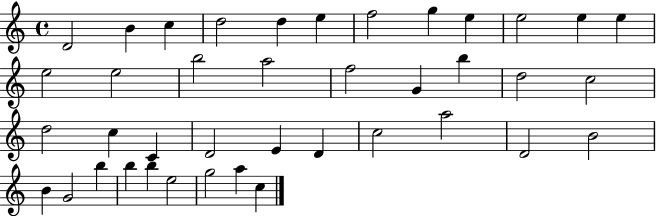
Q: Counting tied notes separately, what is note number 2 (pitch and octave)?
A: B4